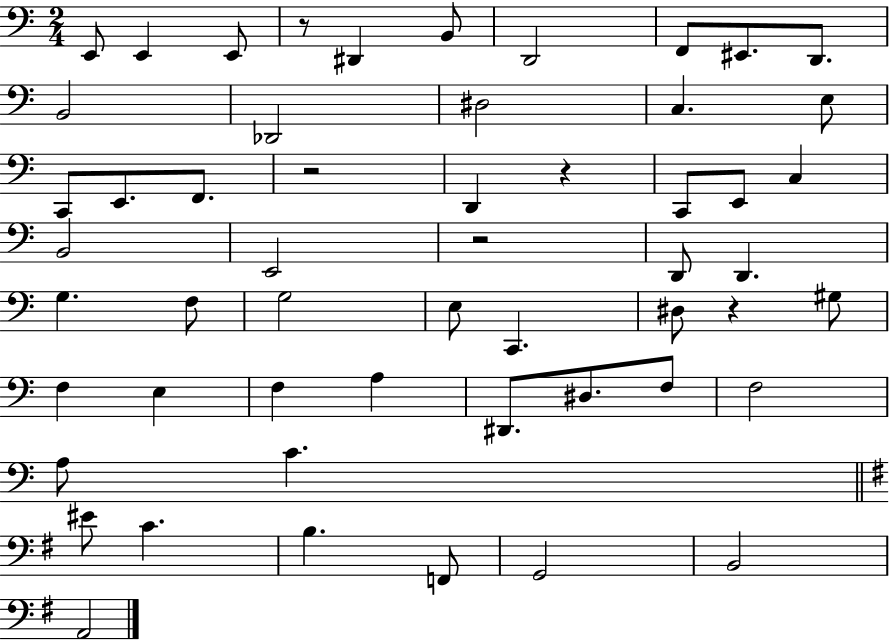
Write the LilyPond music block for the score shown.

{
  \clef bass
  \numericTimeSignature
  \time 2/4
  \key c \major
  e,8 e,4 e,8 | r8 dis,4 b,8 | d,2 | f,8 eis,8. d,8. | \break b,2 | des,2 | dis2 | c4. e8 | \break c,8 e,8. f,8. | r2 | d,4 r4 | c,8 e,8 c4 | \break b,2 | e,2 | r2 | d,8 d,4. | \break g4. f8 | g2 | e8 c,4. | dis8 r4 gis8 | \break f4 e4 | f4 a4 | dis,8. dis8. f8 | f2 | \break a8 c'4. | \bar "||" \break \key g \major eis'8 c'4. | b4. f,8 | g,2 | b,2 | \break a,2 | \bar "|."
}